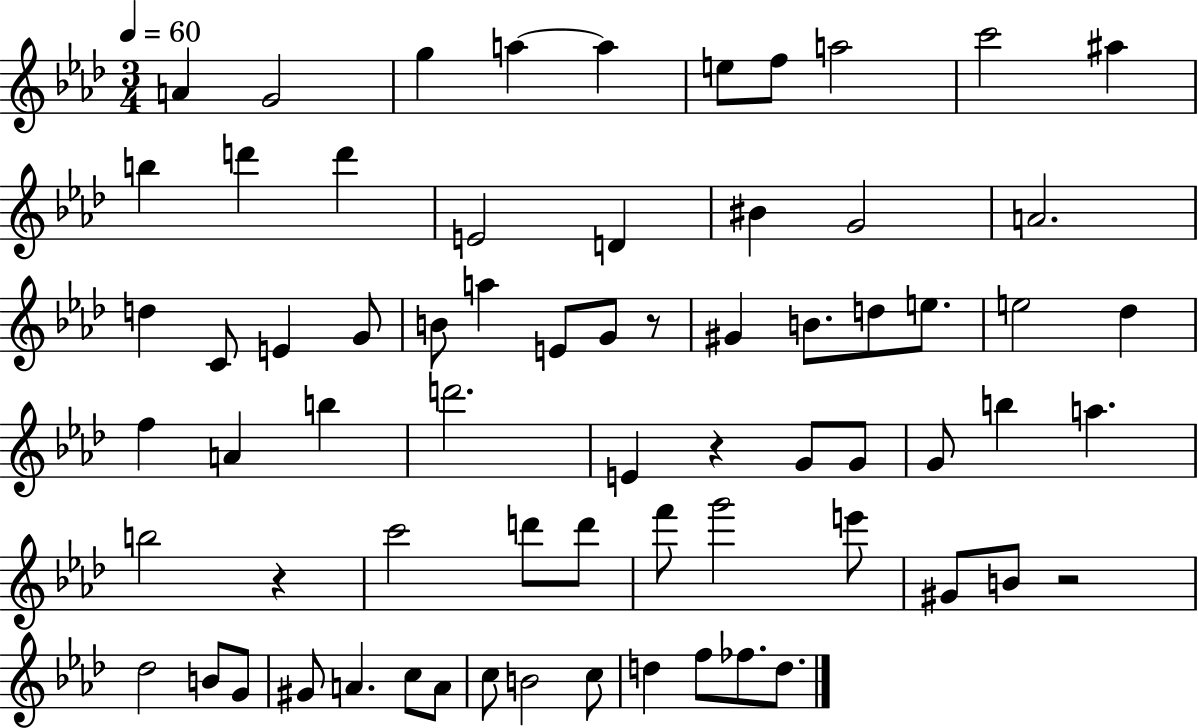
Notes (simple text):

A4/q G4/h G5/q A5/q A5/q E5/e F5/e A5/h C6/h A#5/q B5/q D6/q D6/q E4/h D4/q B#4/q G4/h A4/h. D5/q C4/e E4/q G4/e B4/e A5/q E4/e G4/e R/e G#4/q B4/e. D5/e E5/e. E5/h Db5/q F5/q A4/q B5/q D6/h. E4/q R/q G4/e G4/e G4/e B5/q A5/q. B5/h R/q C6/h D6/e D6/e F6/e G6/h E6/e G#4/e B4/e R/h Db5/h B4/e G4/e G#4/e A4/q. C5/e A4/e C5/e B4/h C5/e D5/q F5/e Fb5/e. D5/e.